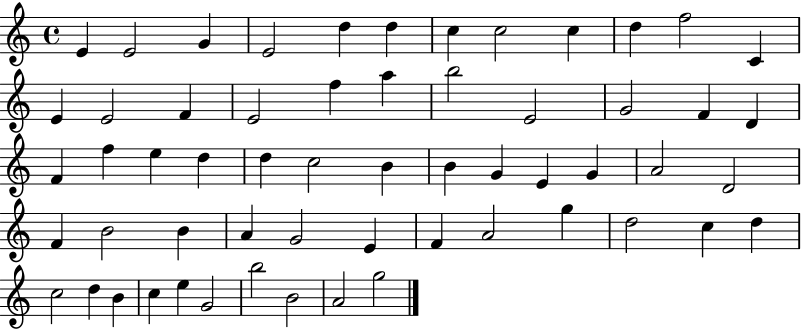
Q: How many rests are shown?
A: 0